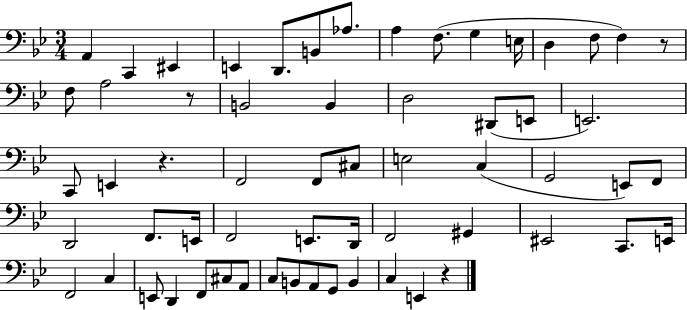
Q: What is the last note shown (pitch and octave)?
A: E2